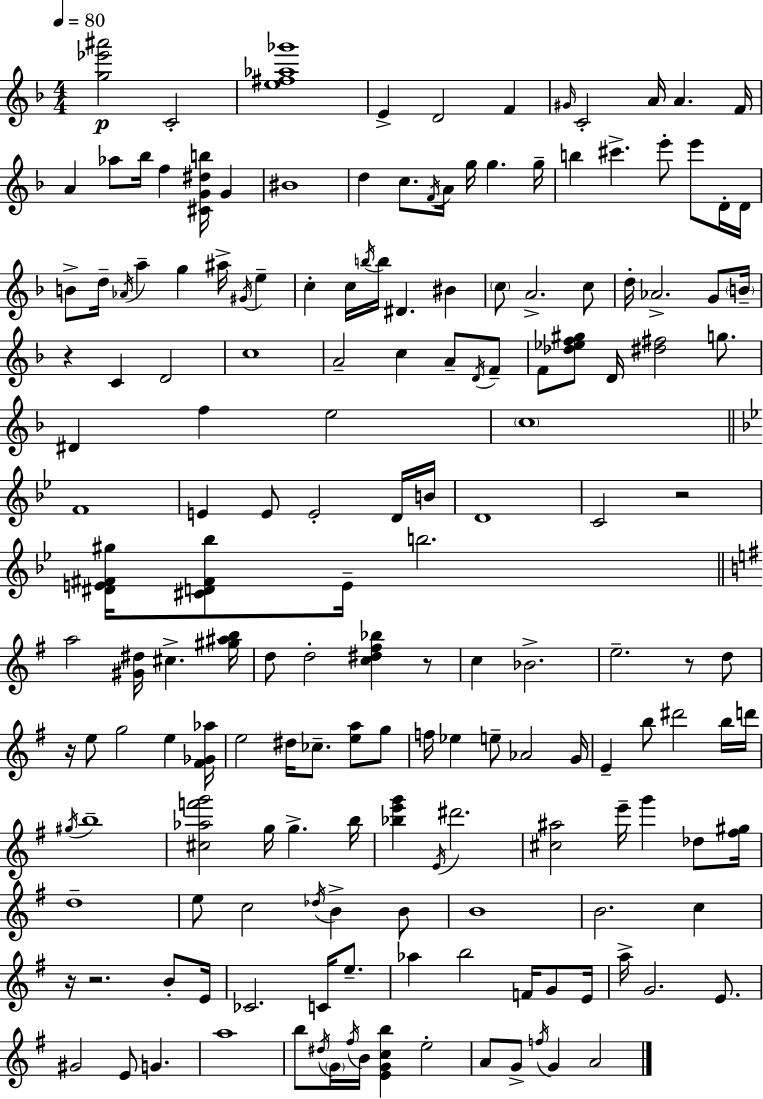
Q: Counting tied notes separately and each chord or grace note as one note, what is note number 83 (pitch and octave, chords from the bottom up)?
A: [G#4,D#5]